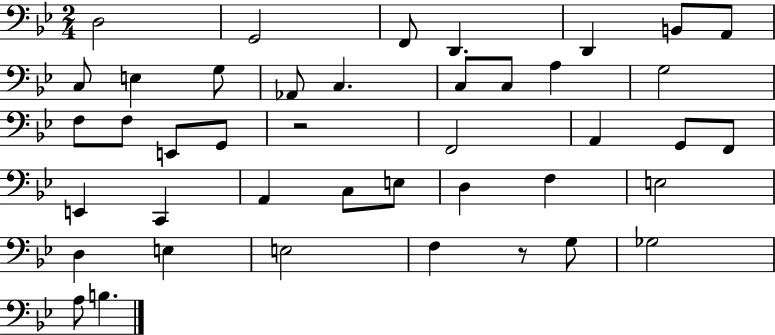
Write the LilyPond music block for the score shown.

{
  \clef bass
  \numericTimeSignature
  \time 2/4
  \key bes \major
  d2 | g,2 | f,8 d,4. | d,4 b,8 a,8 | \break c8 e4 g8 | aes,8 c4. | c8 c8 a4 | g2 | \break f8 f8 e,8 g,8 | r2 | f,2 | a,4 g,8 f,8 | \break e,4 c,4 | a,4 c8 e8 | d4 f4 | e2 | \break d4 e4 | e2 | f4 r8 g8 | ges2 | \break a8 b4. | \bar "|."
}